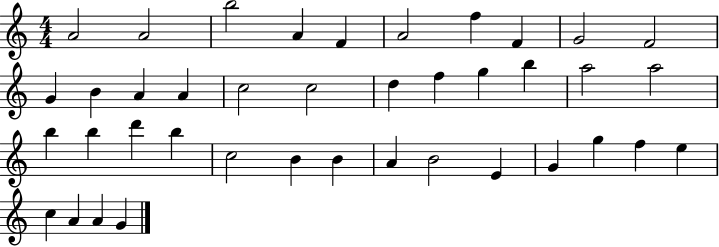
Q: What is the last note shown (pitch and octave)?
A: G4